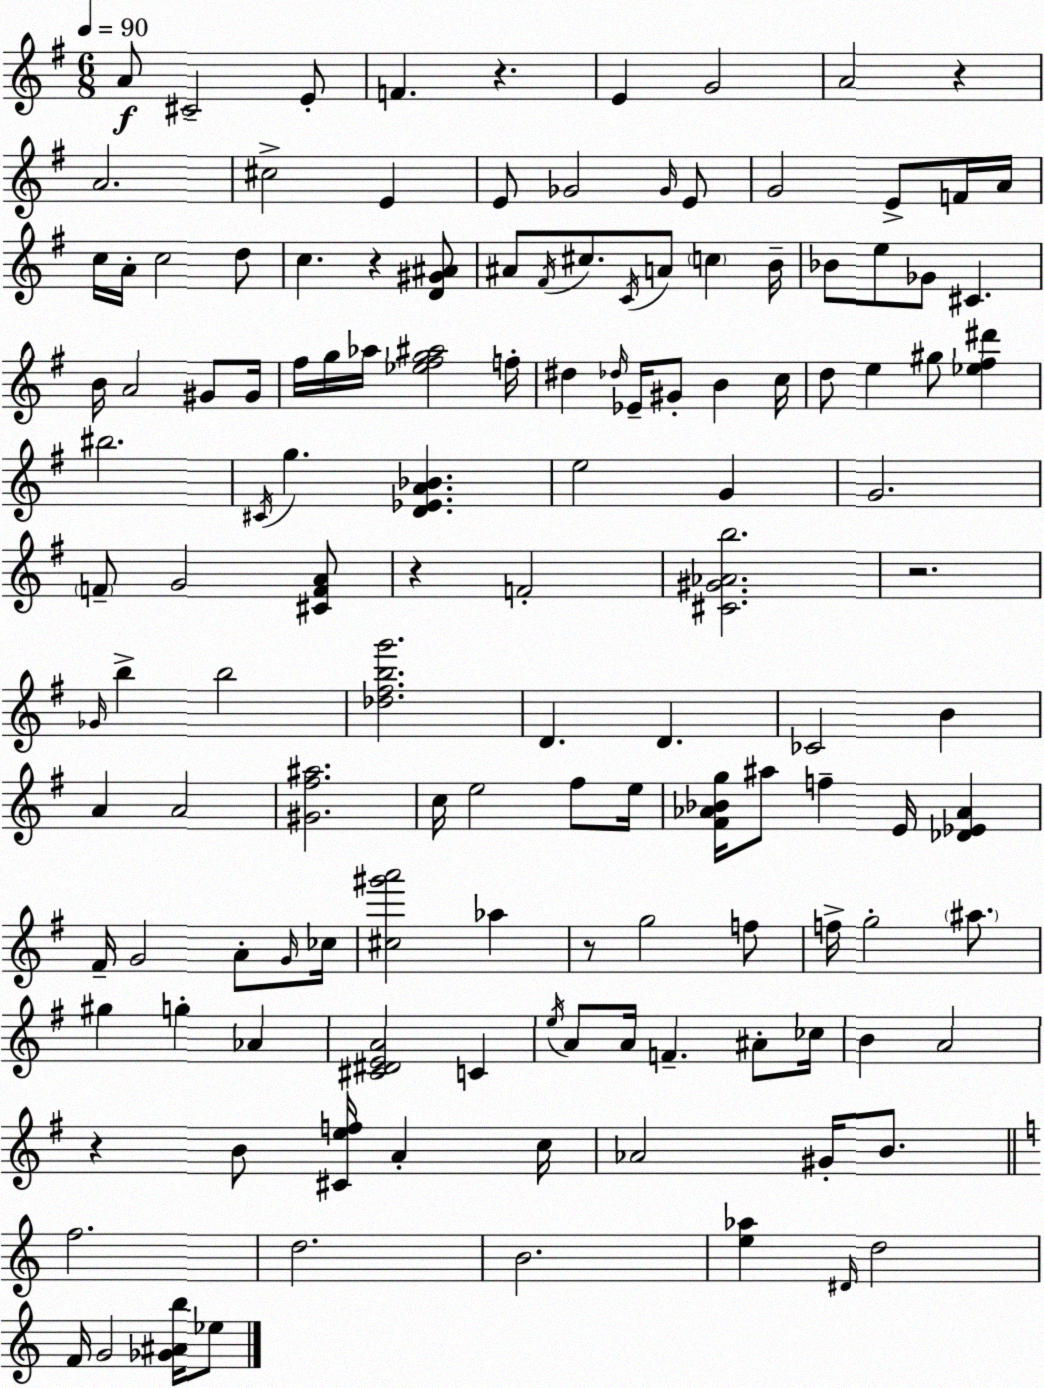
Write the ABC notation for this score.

X:1
T:
M:6/8
L:1/8
Q:1/4=90
K:G
!f!A !tenuto!^C4 .E | =F3 z3 | E2 G4 | A4 z2 |
A6 | !accent!^c4 E2 | E _G4 {_G/2} E | G4 !accent!E =F/2 A/2 |
c/2 .A/2 c4 d | c3 z2 [D^G^A] | ^A {/F/2} ^c3/2 {/=C/2} =A =c2 !tenuto!B/2 | _B e _G ^C3 |
B/2 A4 ^G ^G/2 | f/2 g/2 _a/2 [_efg^a]4 .=f/2 | ^d2 {_d/2} !tenuto!_E/2 .^G B2 c/2 | d e2 ^g [_ef^d']2 |
^b6 | {/^C/2} g3 [D_EA_B]3 | e4 G2 | G6 |
!tenuto!=F G4 [^C=FA] | z2 .=F4 | [^C^G_Ab]6 | z6 |
{_G/2} !accent!b2 b4 | [_dfbg']6 | D3 D3 | _C4 B2 |
A2 A4 | [^Gf^a]6 | c/2 e4 f e/2 | [F_A_Bg]/2 ^a !tenuto!=f2 E/2 [_D_E_A]2 |
!tenuto!F/2 G4 .A {G/2} _c/2 | [^c^g'a']4 _a2 | z g4 =f | !accent!=f/2 .g4 ^a3/2 |
^g2 .=g2 _A2 | [^C^DEA]4 =C2 | {/e/2} A A/2 !tenuto!=F3 .^A _c/2 | B2 A4 |
z2 B [^Ce=f]/2 .A2 =c/2 | _A4 .^G/2 B3/2 ||
K:C
f6 | d6 | B6 | [e_a]2 {^D/2} =d4 |
F/2 G4 [_G^Ab]/2 _e |]